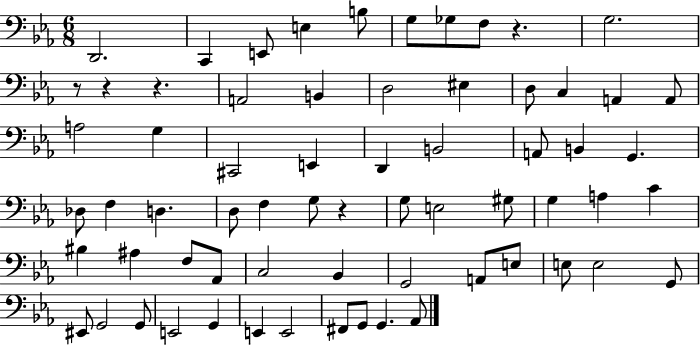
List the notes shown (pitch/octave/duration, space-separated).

D2/h. C2/q E2/e E3/q B3/e G3/e Gb3/e F3/e R/q. G3/h. R/e R/q R/q. A2/h B2/q D3/h E#3/q D3/e C3/q A2/q A2/e A3/h G3/q C#2/h E2/q D2/q B2/h A2/e B2/q G2/q. Db3/e F3/q D3/q. D3/e F3/q G3/e R/q G3/e E3/h G#3/e G3/q A3/q C4/q B#3/q A#3/q F3/e Ab2/e C3/h Bb2/q G2/h A2/e E3/e E3/e E3/h G2/e E#2/e G2/h G2/e E2/h G2/q E2/q E2/h F#2/e G2/e G2/q. Ab2/e